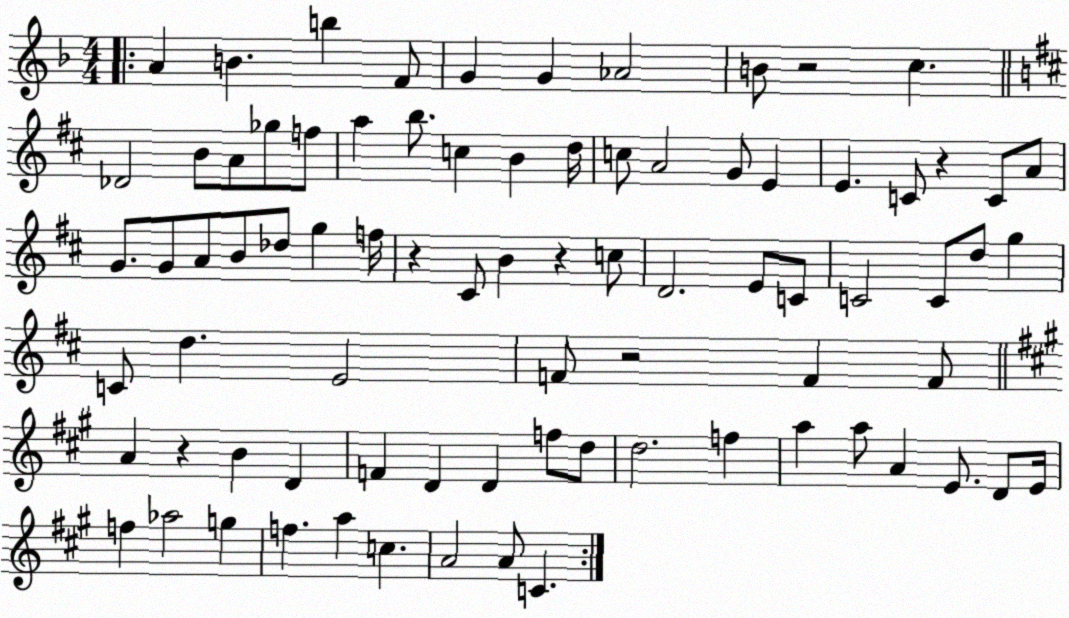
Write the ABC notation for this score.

X:1
T:
M:4/4
L:1/8
K:F
|: A2 =B3 =b2 F | G2 G2 _A4 | =B z4 c3 ||
K:Bm
_D4 B A _g =f | a2 b3/2 =c2 B2 d/2 | =c A4 G E2 | E3 =C z2 =C A |
G3/2 G A B _d g2 =f/2 | z2 C B2 z2 =c | D6 E =C | =C4 =C d g2 |
=C d3 E4 | =F z4 =F2 =F ||
K:A
A2 z2 B2 D2 | =F2 D2 D2 =f d | d6 =f2 | a2 a A2 E3/2 D E/2 |
=f2 _a4 =g2 | =f3 a2 =c3 | A4 A =C3 :|